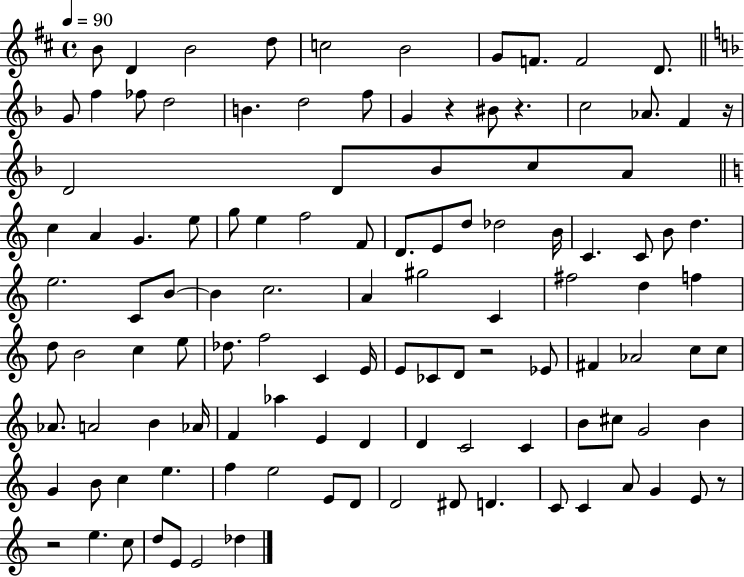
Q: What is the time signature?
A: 4/4